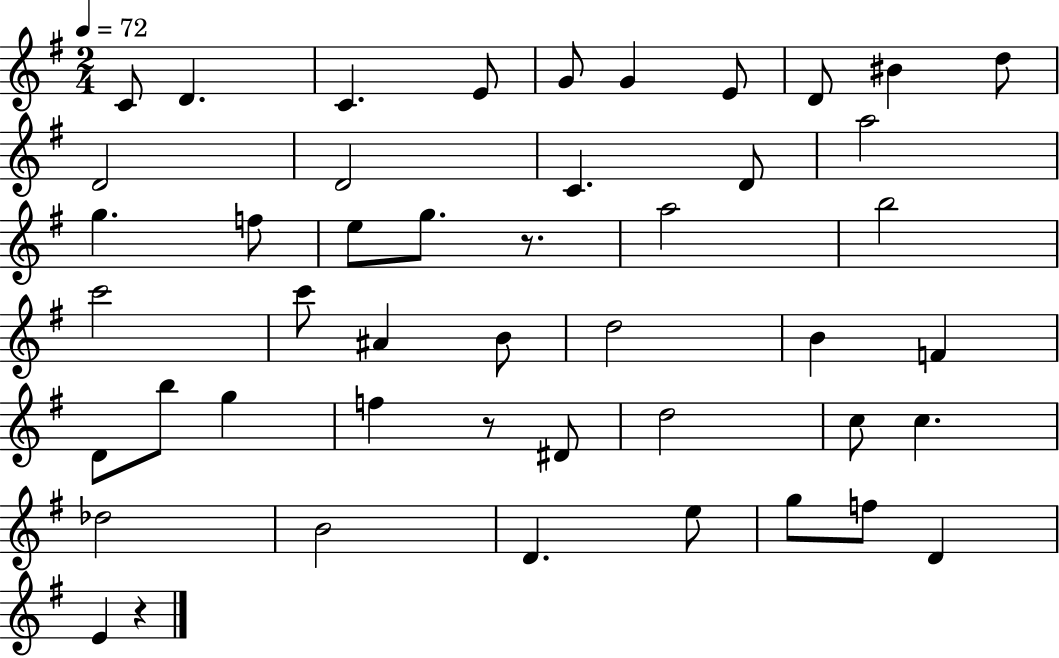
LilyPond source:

{
  \clef treble
  \numericTimeSignature
  \time 2/4
  \key g \major
  \tempo 4 = 72
  c'8 d'4. | c'4. e'8 | g'8 g'4 e'8 | d'8 bis'4 d''8 | \break d'2 | d'2 | c'4. d'8 | a''2 | \break g''4. f''8 | e''8 g''8. r8. | a''2 | b''2 | \break c'''2 | c'''8 ais'4 b'8 | d''2 | b'4 f'4 | \break d'8 b''8 g''4 | f''4 r8 dis'8 | d''2 | c''8 c''4. | \break des''2 | b'2 | d'4. e''8 | g''8 f''8 d'4 | \break e'4 r4 | \bar "|."
}